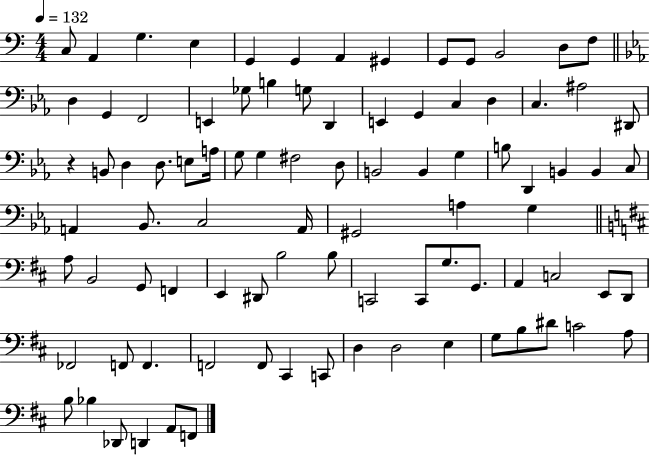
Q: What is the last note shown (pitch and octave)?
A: F2